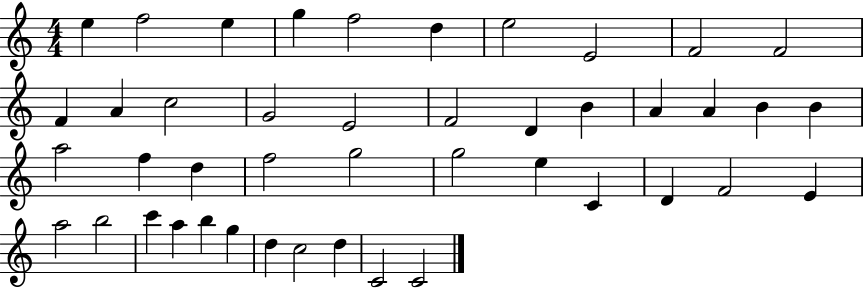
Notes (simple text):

E5/q F5/h E5/q G5/q F5/h D5/q E5/h E4/h F4/h F4/h F4/q A4/q C5/h G4/h E4/h F4/h D4/q B4/q A4/q A4/q B4/q B4/q A5/h F5/q D5/q F5/h G5/h G5/h E5/q C4/q D4/q F4/h E4/q A5/h B5/h C6/q A5/q B5/q G5/q D5/q C5/h D5/q C4/h C4/h